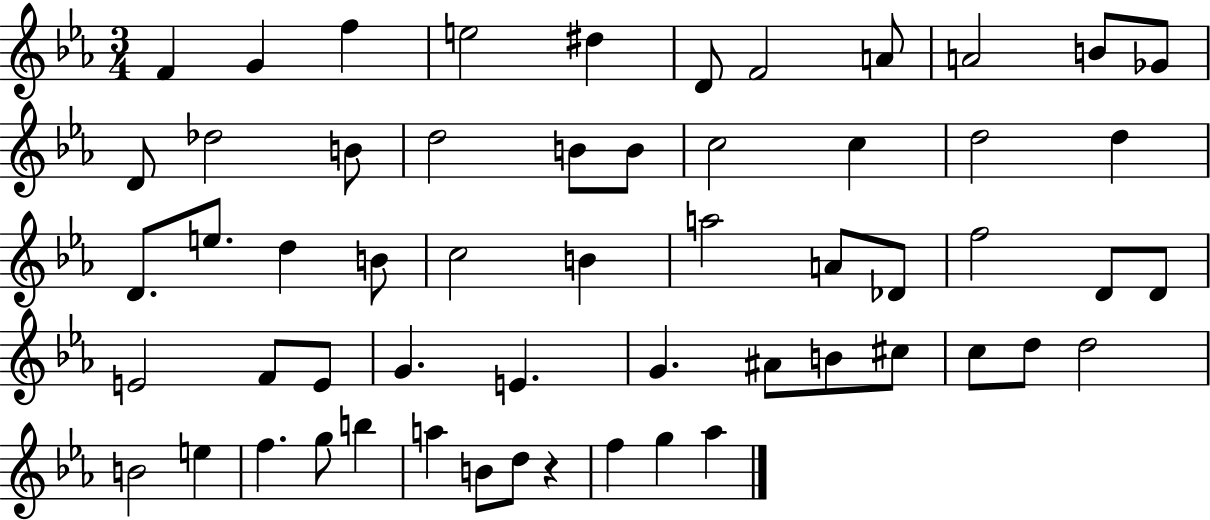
{
  \clef treble
  \numericTimeSignature
  \time 3/4
  \key ees \major
  f'4 g'4 f''4 | e''2 dis''4 | d'8 f'2 a'8 | a'2 b'8 ges'8 | \break d'8 des''2 b'8 | d''2 b'8 b'8 | c''2 c''4 | d''2 d''4 | \break d'8. e''8. d''4 b'8 | c''2 b'4 | a''2 a'8 des'8 | f''2 d'8 d'8 | \break e'2 f'8 e'8 | g'4. e'4. | g'4. ais'8 b'8 cis''8 | c''8 d''8 d''2 | \break b'2 e''4 | f''4. g''8 b''4 | a''4 b'8 d''8 r4 | f''4 g''4 aes''4 | \break \bar "|."
}